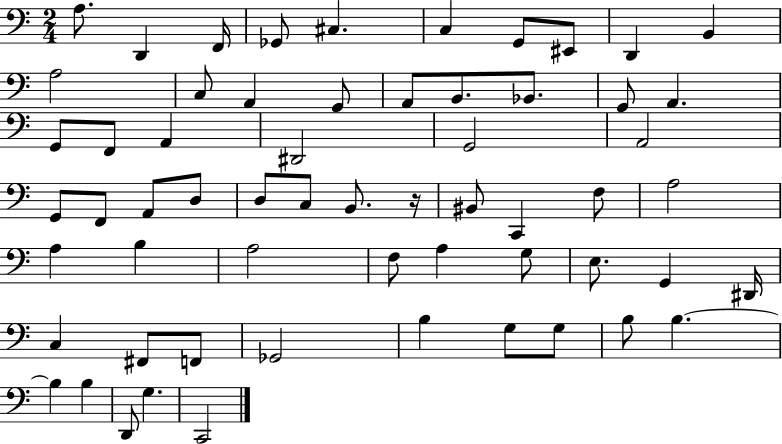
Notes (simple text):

A3/e. D2/q F2/s Gb2/e C#3/q. C3/q G2/e E#2/e D2/q B2/q A3/h C3/e A2/q G2/e A2/e B2/e. Bb2/e. G2/e A2/q. G2/e F2/e A2/q D#2/h G2/h A2/h G2/e F2/e A2/e D3/e D3/e C3/e B2/e. R/s B#2/e C2/q F3/e A3/h A3/q B3/q A3/h F3/e A3/q G3/e E3/e. G2/q D#2/s C3/q F#2/e F2/e Gb2/h B3/q G3/e G3/e B3/e B3/q. B3/q B3/q D2/e G3/q. C2/h